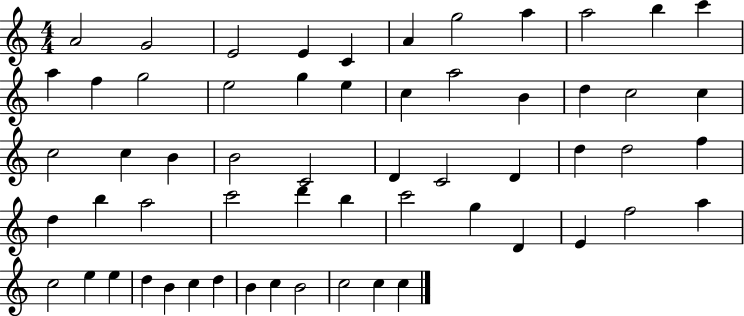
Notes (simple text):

A4/h G4/h E4/h E4/q C4/q A4/q G5/h A5/q A5/h B5/q C6/q A5/q F5/q G5/h E5/h G5/q E5/q C5/q A5/h B4/q D5/q C5/h C5/q C5/h C5/q B4/q B4/h C4/h D4/q C4/h D4/q D5/q D5/h F5/q D5/q B5/q A5/h C6/h D6/q B5/q C6/h G5/q D4/q E4/q F5/h A5/q C5/h E5/q E5/q D5/q B4/q C5/q D5/q B4/q C5/q B4/h C5/h C5/q C5/q